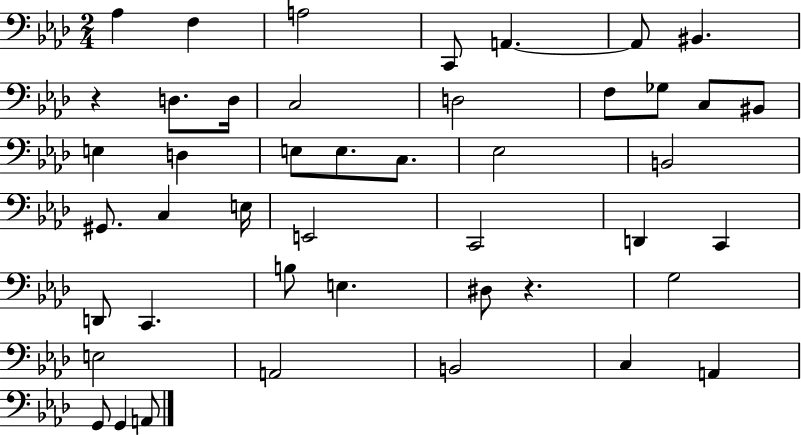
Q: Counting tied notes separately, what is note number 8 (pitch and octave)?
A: D3